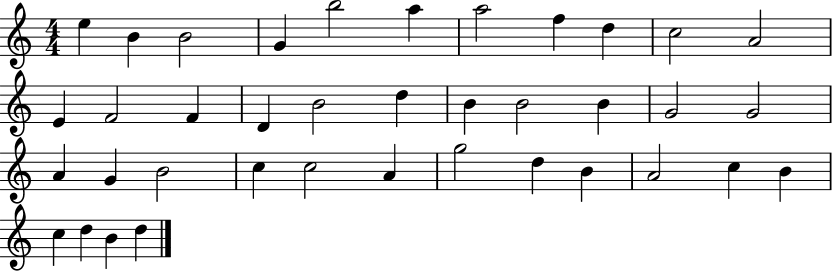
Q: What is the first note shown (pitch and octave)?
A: E5